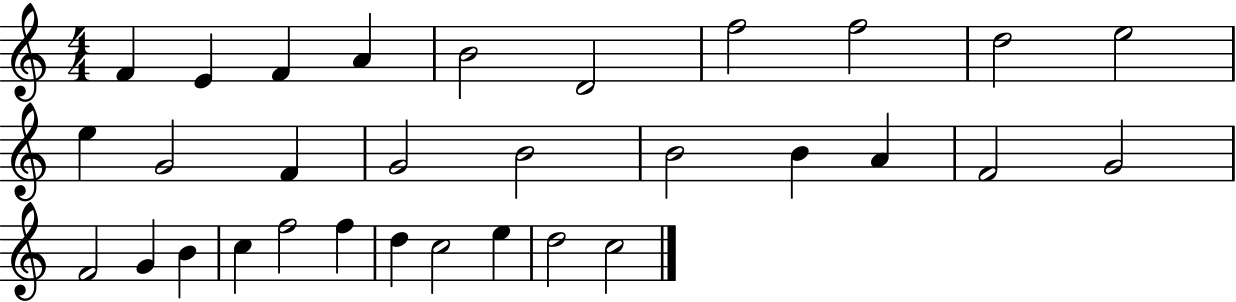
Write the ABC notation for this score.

X:1
T:
M:4/4
L:1/8
K:C
F2 E2 F2 A2 | B4 D4 | f4 f4 | d4 e4 |
e2 G4 F2 | G4 B4 | B4 B2 A2 | F4 G4 |
F4 G2 B2 | c2 f4 f2 | d2 c4 e2 | d4 c4 |]